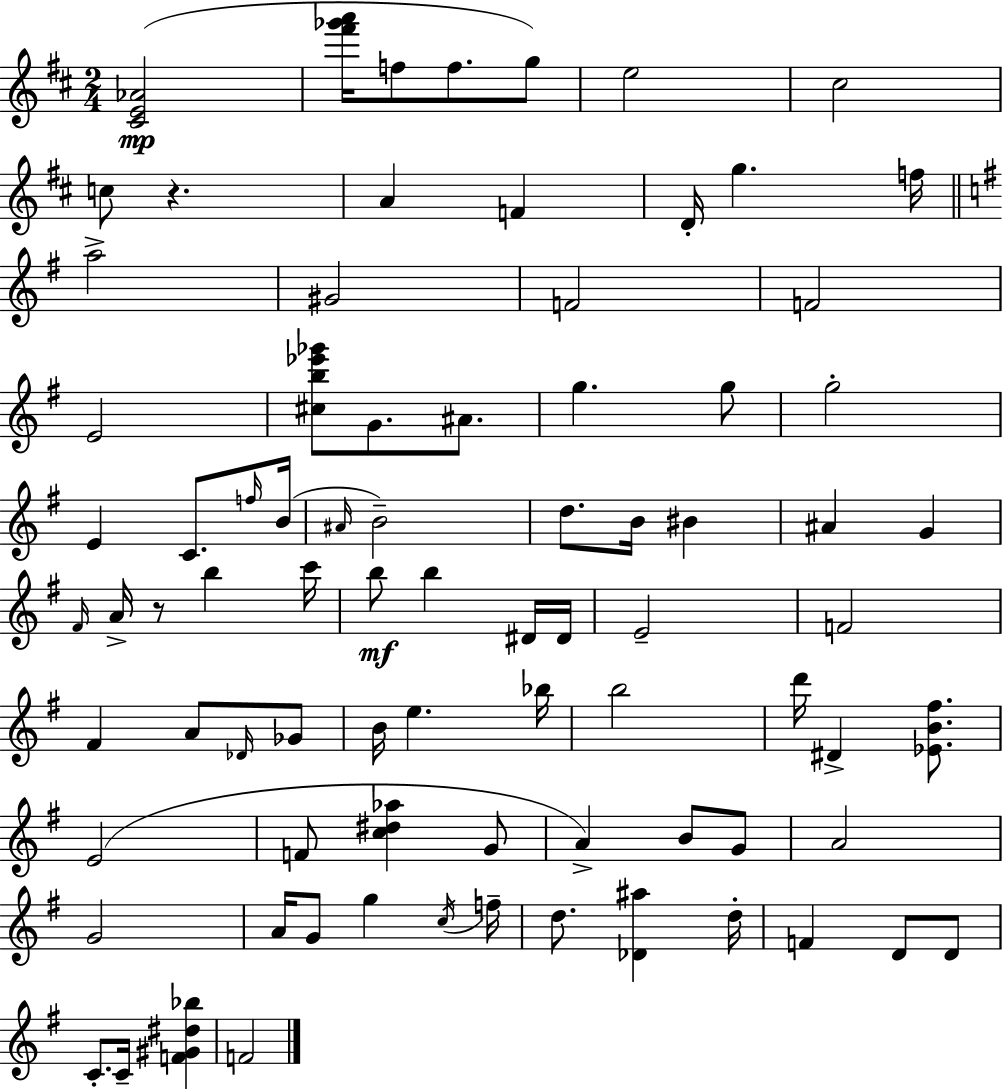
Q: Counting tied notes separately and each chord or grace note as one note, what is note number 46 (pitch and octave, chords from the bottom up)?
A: F#4